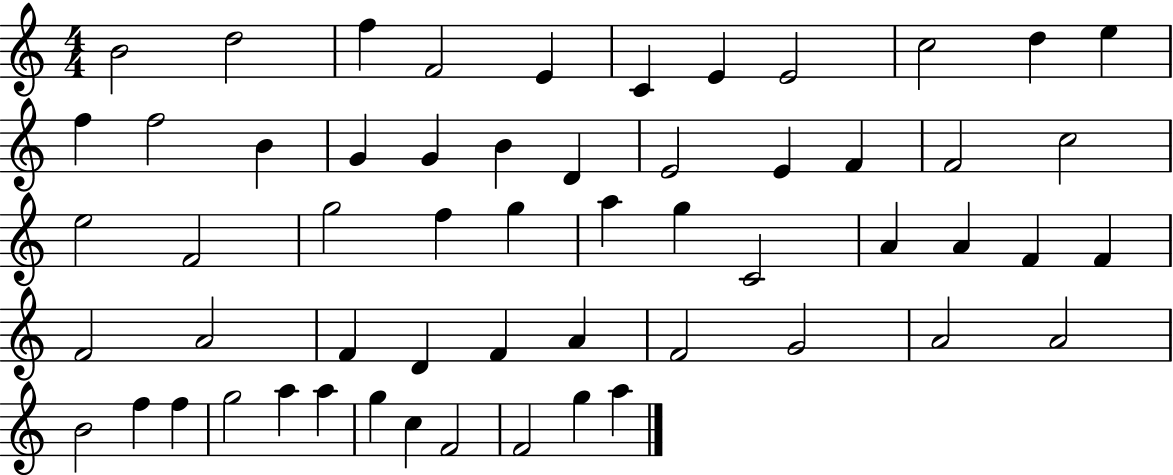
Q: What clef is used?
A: treble